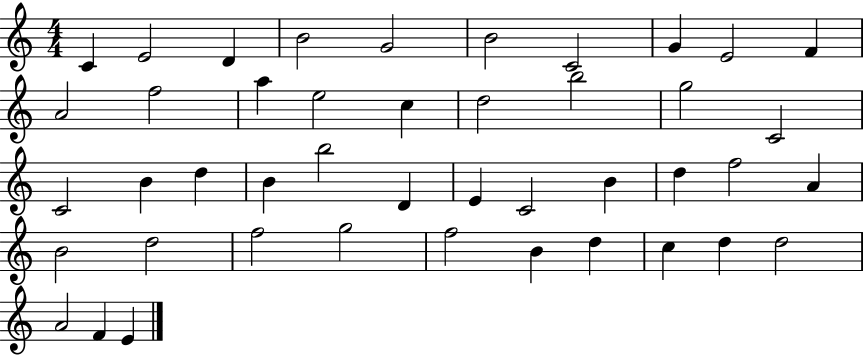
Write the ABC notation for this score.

X:1
T:
M:4/4
L:1/8
K:C
C2 E4 D2 | B4 G4 | B4 C4 | G2 E4 F2 |
A4 f4 | a2 e4 c2 | d4 b4 | g4 C4 |
C4 B2 d2 | B2 b4 D2 | E2 C4 B2 | d2 f4 A2 |
B4 d4 | f4 g4 | f4 B2 d2 | c2 d2 d4 |
A4 F2 E2 |]